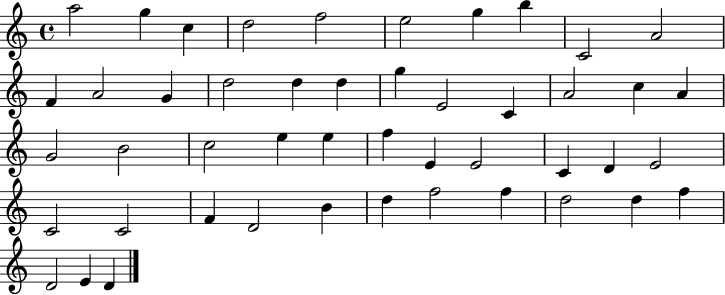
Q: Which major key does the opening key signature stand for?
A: C major